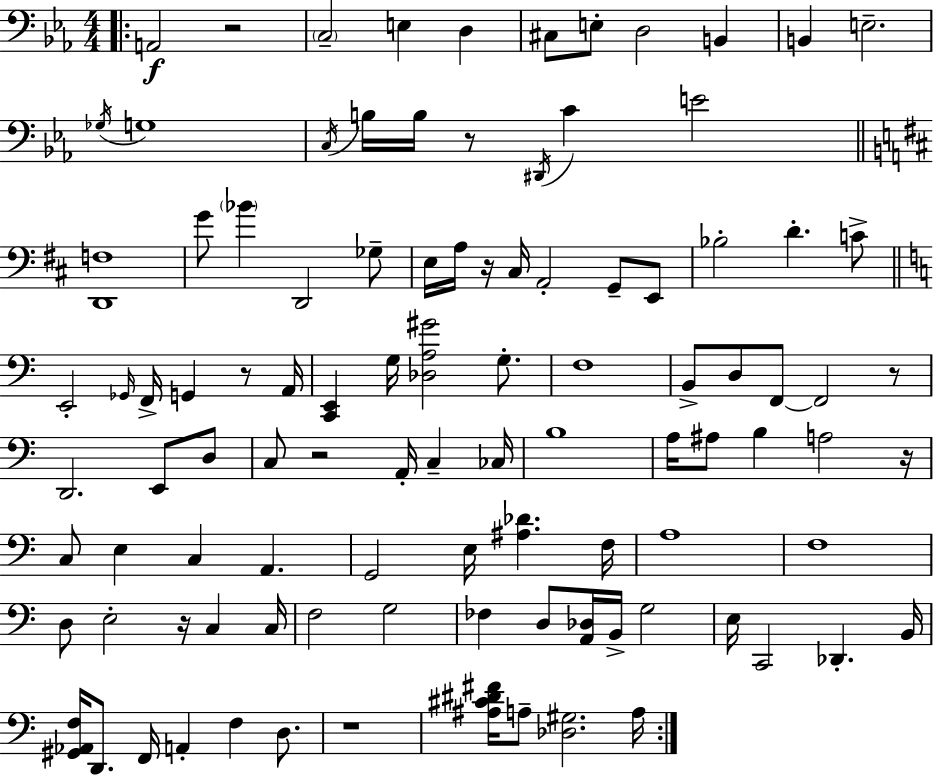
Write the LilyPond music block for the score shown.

{
  \clef bass
  \numericTimeSignature
  \time 4/4
  \key ees \major
  \repeat volta 2 { \bar ".|:" a,2\f r2 | \parenthesize c2-- e4 d4 | cis8 e8-. d2 b,4 | b,4 e2.-- | \break \acciaccatura { ges16 } g1 | \acciaccatura { c16 } b16 b16 r8 \acciaccatura { dis,16 } c'4 e'2 | \bar "||" \break \key b \minor <d, f>1 | g'8 \parenthesize bes'4 d,2 ges8-- | e16 a16 r16 cis16 a,2-. g,8-- e,8 | bes2-. d'4.-. c'8-> | \break \bar "||" \break \key a \minor e,2-. \grace { ges,16 } f,16-> g,4 r8 a,16 | <c, e,>4 g16 <des a gis'>2 g8.-. | f1 | b,8-> d8 f,8~ f,2 r8 | \break d,2. e,8 d8 | c8 r2 a,16-. c4-- ces16 | b1 | a16 ais8 b4 a2 r16 | \break c8 e4 c4 a,4. | g,2 e16 <ais des'>4. f16 | a1 | f1 | \break d8 e2-. r16 c4 c16 | f2 g2 | fes4 d8 <a, des>16 b,16-> g2 | e16 c,2 des,4.-. b,16 | \break <gis, aes, f>16 d,8. f,16 a,4-. f4 d8. | r1 | <ais cis' dis' fis'>16 a8-- <des gis>2. a16 | }
}